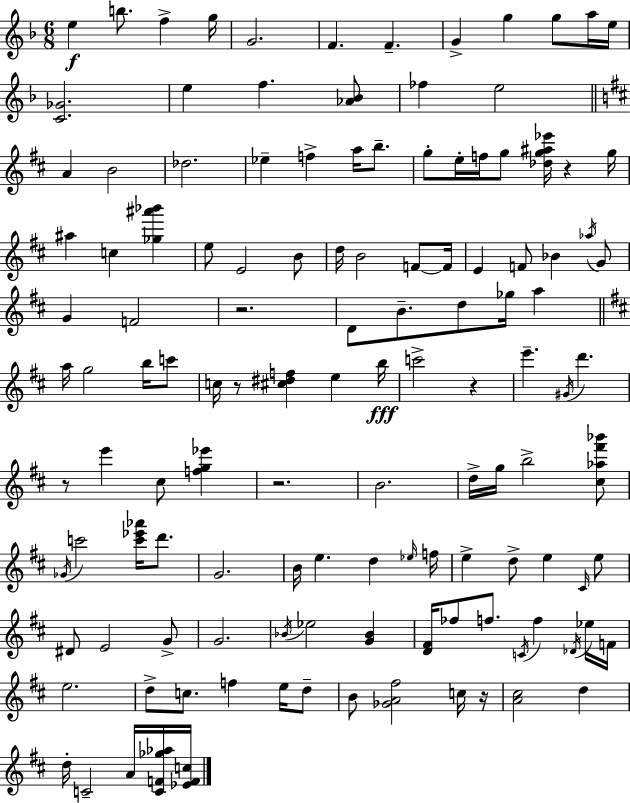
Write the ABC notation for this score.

X:1
T:
M:6/8
L:1/8
K:F
!f!e2 =b3/2 !accent!f2 g/2 | G6 | F3 !tenuto!F3 | !accent!G2 g2 g a/2 e/2 |
[C_G]6 | e2 f3 [_AB] | _f2 e4 ||
K:D
A2 B4 | _d6 | !tenuto!_e2 !accent!=f2 a/2 !tenuto!b3/2 | .g .e/2 =f/2 g [_dg^a_e']/2 z2 g/2 |
^a2 =c2 [_g^a'_b']2 | e E4 B | d/2 B4 =F- =F/2 | E2 =F _B2 {/_a/2} G |
G2 =F4 | z6 | D !tenuto!B3/2 d _g/2 a2 ||
K:Bm
a/2 g4 b/2 =c' | =c/2 z [^c^d=f]2 e2 !fff!b/2 | !accent!=c'4 z2 | !tenuto!e'3 {/^G/2} d'3 |
z e'2 c [=fg_e']2 | z6 | B6 | !accent!d/2 g/2 !accent!b4 [c_af'_b'] |
{/_G/2} =c'4 [=c'_e'_a']/2 d'3/2 | G6 | B/2 e3 d2 {_e/2} =f/2 | !accent!e2 !accent!d e2 {C/2} e |
^D E4 !accent!G | G6 | {/_B/2} _e4 [G_B]2 | [DF]/2 _f =f3/2 {/=C/2} =f2 {/_D/2} _e/2 =F/2 |
e6 | !accent!d =c3/2 =f2 e/2 !tenuto!d | B [_GAf]4 =c/2 z/2 | [Ac]4 d2 |
.d/2 !tenuto!=C4 A/2 [=C=F_g_a]/2 [_E=F=c]/2 |]